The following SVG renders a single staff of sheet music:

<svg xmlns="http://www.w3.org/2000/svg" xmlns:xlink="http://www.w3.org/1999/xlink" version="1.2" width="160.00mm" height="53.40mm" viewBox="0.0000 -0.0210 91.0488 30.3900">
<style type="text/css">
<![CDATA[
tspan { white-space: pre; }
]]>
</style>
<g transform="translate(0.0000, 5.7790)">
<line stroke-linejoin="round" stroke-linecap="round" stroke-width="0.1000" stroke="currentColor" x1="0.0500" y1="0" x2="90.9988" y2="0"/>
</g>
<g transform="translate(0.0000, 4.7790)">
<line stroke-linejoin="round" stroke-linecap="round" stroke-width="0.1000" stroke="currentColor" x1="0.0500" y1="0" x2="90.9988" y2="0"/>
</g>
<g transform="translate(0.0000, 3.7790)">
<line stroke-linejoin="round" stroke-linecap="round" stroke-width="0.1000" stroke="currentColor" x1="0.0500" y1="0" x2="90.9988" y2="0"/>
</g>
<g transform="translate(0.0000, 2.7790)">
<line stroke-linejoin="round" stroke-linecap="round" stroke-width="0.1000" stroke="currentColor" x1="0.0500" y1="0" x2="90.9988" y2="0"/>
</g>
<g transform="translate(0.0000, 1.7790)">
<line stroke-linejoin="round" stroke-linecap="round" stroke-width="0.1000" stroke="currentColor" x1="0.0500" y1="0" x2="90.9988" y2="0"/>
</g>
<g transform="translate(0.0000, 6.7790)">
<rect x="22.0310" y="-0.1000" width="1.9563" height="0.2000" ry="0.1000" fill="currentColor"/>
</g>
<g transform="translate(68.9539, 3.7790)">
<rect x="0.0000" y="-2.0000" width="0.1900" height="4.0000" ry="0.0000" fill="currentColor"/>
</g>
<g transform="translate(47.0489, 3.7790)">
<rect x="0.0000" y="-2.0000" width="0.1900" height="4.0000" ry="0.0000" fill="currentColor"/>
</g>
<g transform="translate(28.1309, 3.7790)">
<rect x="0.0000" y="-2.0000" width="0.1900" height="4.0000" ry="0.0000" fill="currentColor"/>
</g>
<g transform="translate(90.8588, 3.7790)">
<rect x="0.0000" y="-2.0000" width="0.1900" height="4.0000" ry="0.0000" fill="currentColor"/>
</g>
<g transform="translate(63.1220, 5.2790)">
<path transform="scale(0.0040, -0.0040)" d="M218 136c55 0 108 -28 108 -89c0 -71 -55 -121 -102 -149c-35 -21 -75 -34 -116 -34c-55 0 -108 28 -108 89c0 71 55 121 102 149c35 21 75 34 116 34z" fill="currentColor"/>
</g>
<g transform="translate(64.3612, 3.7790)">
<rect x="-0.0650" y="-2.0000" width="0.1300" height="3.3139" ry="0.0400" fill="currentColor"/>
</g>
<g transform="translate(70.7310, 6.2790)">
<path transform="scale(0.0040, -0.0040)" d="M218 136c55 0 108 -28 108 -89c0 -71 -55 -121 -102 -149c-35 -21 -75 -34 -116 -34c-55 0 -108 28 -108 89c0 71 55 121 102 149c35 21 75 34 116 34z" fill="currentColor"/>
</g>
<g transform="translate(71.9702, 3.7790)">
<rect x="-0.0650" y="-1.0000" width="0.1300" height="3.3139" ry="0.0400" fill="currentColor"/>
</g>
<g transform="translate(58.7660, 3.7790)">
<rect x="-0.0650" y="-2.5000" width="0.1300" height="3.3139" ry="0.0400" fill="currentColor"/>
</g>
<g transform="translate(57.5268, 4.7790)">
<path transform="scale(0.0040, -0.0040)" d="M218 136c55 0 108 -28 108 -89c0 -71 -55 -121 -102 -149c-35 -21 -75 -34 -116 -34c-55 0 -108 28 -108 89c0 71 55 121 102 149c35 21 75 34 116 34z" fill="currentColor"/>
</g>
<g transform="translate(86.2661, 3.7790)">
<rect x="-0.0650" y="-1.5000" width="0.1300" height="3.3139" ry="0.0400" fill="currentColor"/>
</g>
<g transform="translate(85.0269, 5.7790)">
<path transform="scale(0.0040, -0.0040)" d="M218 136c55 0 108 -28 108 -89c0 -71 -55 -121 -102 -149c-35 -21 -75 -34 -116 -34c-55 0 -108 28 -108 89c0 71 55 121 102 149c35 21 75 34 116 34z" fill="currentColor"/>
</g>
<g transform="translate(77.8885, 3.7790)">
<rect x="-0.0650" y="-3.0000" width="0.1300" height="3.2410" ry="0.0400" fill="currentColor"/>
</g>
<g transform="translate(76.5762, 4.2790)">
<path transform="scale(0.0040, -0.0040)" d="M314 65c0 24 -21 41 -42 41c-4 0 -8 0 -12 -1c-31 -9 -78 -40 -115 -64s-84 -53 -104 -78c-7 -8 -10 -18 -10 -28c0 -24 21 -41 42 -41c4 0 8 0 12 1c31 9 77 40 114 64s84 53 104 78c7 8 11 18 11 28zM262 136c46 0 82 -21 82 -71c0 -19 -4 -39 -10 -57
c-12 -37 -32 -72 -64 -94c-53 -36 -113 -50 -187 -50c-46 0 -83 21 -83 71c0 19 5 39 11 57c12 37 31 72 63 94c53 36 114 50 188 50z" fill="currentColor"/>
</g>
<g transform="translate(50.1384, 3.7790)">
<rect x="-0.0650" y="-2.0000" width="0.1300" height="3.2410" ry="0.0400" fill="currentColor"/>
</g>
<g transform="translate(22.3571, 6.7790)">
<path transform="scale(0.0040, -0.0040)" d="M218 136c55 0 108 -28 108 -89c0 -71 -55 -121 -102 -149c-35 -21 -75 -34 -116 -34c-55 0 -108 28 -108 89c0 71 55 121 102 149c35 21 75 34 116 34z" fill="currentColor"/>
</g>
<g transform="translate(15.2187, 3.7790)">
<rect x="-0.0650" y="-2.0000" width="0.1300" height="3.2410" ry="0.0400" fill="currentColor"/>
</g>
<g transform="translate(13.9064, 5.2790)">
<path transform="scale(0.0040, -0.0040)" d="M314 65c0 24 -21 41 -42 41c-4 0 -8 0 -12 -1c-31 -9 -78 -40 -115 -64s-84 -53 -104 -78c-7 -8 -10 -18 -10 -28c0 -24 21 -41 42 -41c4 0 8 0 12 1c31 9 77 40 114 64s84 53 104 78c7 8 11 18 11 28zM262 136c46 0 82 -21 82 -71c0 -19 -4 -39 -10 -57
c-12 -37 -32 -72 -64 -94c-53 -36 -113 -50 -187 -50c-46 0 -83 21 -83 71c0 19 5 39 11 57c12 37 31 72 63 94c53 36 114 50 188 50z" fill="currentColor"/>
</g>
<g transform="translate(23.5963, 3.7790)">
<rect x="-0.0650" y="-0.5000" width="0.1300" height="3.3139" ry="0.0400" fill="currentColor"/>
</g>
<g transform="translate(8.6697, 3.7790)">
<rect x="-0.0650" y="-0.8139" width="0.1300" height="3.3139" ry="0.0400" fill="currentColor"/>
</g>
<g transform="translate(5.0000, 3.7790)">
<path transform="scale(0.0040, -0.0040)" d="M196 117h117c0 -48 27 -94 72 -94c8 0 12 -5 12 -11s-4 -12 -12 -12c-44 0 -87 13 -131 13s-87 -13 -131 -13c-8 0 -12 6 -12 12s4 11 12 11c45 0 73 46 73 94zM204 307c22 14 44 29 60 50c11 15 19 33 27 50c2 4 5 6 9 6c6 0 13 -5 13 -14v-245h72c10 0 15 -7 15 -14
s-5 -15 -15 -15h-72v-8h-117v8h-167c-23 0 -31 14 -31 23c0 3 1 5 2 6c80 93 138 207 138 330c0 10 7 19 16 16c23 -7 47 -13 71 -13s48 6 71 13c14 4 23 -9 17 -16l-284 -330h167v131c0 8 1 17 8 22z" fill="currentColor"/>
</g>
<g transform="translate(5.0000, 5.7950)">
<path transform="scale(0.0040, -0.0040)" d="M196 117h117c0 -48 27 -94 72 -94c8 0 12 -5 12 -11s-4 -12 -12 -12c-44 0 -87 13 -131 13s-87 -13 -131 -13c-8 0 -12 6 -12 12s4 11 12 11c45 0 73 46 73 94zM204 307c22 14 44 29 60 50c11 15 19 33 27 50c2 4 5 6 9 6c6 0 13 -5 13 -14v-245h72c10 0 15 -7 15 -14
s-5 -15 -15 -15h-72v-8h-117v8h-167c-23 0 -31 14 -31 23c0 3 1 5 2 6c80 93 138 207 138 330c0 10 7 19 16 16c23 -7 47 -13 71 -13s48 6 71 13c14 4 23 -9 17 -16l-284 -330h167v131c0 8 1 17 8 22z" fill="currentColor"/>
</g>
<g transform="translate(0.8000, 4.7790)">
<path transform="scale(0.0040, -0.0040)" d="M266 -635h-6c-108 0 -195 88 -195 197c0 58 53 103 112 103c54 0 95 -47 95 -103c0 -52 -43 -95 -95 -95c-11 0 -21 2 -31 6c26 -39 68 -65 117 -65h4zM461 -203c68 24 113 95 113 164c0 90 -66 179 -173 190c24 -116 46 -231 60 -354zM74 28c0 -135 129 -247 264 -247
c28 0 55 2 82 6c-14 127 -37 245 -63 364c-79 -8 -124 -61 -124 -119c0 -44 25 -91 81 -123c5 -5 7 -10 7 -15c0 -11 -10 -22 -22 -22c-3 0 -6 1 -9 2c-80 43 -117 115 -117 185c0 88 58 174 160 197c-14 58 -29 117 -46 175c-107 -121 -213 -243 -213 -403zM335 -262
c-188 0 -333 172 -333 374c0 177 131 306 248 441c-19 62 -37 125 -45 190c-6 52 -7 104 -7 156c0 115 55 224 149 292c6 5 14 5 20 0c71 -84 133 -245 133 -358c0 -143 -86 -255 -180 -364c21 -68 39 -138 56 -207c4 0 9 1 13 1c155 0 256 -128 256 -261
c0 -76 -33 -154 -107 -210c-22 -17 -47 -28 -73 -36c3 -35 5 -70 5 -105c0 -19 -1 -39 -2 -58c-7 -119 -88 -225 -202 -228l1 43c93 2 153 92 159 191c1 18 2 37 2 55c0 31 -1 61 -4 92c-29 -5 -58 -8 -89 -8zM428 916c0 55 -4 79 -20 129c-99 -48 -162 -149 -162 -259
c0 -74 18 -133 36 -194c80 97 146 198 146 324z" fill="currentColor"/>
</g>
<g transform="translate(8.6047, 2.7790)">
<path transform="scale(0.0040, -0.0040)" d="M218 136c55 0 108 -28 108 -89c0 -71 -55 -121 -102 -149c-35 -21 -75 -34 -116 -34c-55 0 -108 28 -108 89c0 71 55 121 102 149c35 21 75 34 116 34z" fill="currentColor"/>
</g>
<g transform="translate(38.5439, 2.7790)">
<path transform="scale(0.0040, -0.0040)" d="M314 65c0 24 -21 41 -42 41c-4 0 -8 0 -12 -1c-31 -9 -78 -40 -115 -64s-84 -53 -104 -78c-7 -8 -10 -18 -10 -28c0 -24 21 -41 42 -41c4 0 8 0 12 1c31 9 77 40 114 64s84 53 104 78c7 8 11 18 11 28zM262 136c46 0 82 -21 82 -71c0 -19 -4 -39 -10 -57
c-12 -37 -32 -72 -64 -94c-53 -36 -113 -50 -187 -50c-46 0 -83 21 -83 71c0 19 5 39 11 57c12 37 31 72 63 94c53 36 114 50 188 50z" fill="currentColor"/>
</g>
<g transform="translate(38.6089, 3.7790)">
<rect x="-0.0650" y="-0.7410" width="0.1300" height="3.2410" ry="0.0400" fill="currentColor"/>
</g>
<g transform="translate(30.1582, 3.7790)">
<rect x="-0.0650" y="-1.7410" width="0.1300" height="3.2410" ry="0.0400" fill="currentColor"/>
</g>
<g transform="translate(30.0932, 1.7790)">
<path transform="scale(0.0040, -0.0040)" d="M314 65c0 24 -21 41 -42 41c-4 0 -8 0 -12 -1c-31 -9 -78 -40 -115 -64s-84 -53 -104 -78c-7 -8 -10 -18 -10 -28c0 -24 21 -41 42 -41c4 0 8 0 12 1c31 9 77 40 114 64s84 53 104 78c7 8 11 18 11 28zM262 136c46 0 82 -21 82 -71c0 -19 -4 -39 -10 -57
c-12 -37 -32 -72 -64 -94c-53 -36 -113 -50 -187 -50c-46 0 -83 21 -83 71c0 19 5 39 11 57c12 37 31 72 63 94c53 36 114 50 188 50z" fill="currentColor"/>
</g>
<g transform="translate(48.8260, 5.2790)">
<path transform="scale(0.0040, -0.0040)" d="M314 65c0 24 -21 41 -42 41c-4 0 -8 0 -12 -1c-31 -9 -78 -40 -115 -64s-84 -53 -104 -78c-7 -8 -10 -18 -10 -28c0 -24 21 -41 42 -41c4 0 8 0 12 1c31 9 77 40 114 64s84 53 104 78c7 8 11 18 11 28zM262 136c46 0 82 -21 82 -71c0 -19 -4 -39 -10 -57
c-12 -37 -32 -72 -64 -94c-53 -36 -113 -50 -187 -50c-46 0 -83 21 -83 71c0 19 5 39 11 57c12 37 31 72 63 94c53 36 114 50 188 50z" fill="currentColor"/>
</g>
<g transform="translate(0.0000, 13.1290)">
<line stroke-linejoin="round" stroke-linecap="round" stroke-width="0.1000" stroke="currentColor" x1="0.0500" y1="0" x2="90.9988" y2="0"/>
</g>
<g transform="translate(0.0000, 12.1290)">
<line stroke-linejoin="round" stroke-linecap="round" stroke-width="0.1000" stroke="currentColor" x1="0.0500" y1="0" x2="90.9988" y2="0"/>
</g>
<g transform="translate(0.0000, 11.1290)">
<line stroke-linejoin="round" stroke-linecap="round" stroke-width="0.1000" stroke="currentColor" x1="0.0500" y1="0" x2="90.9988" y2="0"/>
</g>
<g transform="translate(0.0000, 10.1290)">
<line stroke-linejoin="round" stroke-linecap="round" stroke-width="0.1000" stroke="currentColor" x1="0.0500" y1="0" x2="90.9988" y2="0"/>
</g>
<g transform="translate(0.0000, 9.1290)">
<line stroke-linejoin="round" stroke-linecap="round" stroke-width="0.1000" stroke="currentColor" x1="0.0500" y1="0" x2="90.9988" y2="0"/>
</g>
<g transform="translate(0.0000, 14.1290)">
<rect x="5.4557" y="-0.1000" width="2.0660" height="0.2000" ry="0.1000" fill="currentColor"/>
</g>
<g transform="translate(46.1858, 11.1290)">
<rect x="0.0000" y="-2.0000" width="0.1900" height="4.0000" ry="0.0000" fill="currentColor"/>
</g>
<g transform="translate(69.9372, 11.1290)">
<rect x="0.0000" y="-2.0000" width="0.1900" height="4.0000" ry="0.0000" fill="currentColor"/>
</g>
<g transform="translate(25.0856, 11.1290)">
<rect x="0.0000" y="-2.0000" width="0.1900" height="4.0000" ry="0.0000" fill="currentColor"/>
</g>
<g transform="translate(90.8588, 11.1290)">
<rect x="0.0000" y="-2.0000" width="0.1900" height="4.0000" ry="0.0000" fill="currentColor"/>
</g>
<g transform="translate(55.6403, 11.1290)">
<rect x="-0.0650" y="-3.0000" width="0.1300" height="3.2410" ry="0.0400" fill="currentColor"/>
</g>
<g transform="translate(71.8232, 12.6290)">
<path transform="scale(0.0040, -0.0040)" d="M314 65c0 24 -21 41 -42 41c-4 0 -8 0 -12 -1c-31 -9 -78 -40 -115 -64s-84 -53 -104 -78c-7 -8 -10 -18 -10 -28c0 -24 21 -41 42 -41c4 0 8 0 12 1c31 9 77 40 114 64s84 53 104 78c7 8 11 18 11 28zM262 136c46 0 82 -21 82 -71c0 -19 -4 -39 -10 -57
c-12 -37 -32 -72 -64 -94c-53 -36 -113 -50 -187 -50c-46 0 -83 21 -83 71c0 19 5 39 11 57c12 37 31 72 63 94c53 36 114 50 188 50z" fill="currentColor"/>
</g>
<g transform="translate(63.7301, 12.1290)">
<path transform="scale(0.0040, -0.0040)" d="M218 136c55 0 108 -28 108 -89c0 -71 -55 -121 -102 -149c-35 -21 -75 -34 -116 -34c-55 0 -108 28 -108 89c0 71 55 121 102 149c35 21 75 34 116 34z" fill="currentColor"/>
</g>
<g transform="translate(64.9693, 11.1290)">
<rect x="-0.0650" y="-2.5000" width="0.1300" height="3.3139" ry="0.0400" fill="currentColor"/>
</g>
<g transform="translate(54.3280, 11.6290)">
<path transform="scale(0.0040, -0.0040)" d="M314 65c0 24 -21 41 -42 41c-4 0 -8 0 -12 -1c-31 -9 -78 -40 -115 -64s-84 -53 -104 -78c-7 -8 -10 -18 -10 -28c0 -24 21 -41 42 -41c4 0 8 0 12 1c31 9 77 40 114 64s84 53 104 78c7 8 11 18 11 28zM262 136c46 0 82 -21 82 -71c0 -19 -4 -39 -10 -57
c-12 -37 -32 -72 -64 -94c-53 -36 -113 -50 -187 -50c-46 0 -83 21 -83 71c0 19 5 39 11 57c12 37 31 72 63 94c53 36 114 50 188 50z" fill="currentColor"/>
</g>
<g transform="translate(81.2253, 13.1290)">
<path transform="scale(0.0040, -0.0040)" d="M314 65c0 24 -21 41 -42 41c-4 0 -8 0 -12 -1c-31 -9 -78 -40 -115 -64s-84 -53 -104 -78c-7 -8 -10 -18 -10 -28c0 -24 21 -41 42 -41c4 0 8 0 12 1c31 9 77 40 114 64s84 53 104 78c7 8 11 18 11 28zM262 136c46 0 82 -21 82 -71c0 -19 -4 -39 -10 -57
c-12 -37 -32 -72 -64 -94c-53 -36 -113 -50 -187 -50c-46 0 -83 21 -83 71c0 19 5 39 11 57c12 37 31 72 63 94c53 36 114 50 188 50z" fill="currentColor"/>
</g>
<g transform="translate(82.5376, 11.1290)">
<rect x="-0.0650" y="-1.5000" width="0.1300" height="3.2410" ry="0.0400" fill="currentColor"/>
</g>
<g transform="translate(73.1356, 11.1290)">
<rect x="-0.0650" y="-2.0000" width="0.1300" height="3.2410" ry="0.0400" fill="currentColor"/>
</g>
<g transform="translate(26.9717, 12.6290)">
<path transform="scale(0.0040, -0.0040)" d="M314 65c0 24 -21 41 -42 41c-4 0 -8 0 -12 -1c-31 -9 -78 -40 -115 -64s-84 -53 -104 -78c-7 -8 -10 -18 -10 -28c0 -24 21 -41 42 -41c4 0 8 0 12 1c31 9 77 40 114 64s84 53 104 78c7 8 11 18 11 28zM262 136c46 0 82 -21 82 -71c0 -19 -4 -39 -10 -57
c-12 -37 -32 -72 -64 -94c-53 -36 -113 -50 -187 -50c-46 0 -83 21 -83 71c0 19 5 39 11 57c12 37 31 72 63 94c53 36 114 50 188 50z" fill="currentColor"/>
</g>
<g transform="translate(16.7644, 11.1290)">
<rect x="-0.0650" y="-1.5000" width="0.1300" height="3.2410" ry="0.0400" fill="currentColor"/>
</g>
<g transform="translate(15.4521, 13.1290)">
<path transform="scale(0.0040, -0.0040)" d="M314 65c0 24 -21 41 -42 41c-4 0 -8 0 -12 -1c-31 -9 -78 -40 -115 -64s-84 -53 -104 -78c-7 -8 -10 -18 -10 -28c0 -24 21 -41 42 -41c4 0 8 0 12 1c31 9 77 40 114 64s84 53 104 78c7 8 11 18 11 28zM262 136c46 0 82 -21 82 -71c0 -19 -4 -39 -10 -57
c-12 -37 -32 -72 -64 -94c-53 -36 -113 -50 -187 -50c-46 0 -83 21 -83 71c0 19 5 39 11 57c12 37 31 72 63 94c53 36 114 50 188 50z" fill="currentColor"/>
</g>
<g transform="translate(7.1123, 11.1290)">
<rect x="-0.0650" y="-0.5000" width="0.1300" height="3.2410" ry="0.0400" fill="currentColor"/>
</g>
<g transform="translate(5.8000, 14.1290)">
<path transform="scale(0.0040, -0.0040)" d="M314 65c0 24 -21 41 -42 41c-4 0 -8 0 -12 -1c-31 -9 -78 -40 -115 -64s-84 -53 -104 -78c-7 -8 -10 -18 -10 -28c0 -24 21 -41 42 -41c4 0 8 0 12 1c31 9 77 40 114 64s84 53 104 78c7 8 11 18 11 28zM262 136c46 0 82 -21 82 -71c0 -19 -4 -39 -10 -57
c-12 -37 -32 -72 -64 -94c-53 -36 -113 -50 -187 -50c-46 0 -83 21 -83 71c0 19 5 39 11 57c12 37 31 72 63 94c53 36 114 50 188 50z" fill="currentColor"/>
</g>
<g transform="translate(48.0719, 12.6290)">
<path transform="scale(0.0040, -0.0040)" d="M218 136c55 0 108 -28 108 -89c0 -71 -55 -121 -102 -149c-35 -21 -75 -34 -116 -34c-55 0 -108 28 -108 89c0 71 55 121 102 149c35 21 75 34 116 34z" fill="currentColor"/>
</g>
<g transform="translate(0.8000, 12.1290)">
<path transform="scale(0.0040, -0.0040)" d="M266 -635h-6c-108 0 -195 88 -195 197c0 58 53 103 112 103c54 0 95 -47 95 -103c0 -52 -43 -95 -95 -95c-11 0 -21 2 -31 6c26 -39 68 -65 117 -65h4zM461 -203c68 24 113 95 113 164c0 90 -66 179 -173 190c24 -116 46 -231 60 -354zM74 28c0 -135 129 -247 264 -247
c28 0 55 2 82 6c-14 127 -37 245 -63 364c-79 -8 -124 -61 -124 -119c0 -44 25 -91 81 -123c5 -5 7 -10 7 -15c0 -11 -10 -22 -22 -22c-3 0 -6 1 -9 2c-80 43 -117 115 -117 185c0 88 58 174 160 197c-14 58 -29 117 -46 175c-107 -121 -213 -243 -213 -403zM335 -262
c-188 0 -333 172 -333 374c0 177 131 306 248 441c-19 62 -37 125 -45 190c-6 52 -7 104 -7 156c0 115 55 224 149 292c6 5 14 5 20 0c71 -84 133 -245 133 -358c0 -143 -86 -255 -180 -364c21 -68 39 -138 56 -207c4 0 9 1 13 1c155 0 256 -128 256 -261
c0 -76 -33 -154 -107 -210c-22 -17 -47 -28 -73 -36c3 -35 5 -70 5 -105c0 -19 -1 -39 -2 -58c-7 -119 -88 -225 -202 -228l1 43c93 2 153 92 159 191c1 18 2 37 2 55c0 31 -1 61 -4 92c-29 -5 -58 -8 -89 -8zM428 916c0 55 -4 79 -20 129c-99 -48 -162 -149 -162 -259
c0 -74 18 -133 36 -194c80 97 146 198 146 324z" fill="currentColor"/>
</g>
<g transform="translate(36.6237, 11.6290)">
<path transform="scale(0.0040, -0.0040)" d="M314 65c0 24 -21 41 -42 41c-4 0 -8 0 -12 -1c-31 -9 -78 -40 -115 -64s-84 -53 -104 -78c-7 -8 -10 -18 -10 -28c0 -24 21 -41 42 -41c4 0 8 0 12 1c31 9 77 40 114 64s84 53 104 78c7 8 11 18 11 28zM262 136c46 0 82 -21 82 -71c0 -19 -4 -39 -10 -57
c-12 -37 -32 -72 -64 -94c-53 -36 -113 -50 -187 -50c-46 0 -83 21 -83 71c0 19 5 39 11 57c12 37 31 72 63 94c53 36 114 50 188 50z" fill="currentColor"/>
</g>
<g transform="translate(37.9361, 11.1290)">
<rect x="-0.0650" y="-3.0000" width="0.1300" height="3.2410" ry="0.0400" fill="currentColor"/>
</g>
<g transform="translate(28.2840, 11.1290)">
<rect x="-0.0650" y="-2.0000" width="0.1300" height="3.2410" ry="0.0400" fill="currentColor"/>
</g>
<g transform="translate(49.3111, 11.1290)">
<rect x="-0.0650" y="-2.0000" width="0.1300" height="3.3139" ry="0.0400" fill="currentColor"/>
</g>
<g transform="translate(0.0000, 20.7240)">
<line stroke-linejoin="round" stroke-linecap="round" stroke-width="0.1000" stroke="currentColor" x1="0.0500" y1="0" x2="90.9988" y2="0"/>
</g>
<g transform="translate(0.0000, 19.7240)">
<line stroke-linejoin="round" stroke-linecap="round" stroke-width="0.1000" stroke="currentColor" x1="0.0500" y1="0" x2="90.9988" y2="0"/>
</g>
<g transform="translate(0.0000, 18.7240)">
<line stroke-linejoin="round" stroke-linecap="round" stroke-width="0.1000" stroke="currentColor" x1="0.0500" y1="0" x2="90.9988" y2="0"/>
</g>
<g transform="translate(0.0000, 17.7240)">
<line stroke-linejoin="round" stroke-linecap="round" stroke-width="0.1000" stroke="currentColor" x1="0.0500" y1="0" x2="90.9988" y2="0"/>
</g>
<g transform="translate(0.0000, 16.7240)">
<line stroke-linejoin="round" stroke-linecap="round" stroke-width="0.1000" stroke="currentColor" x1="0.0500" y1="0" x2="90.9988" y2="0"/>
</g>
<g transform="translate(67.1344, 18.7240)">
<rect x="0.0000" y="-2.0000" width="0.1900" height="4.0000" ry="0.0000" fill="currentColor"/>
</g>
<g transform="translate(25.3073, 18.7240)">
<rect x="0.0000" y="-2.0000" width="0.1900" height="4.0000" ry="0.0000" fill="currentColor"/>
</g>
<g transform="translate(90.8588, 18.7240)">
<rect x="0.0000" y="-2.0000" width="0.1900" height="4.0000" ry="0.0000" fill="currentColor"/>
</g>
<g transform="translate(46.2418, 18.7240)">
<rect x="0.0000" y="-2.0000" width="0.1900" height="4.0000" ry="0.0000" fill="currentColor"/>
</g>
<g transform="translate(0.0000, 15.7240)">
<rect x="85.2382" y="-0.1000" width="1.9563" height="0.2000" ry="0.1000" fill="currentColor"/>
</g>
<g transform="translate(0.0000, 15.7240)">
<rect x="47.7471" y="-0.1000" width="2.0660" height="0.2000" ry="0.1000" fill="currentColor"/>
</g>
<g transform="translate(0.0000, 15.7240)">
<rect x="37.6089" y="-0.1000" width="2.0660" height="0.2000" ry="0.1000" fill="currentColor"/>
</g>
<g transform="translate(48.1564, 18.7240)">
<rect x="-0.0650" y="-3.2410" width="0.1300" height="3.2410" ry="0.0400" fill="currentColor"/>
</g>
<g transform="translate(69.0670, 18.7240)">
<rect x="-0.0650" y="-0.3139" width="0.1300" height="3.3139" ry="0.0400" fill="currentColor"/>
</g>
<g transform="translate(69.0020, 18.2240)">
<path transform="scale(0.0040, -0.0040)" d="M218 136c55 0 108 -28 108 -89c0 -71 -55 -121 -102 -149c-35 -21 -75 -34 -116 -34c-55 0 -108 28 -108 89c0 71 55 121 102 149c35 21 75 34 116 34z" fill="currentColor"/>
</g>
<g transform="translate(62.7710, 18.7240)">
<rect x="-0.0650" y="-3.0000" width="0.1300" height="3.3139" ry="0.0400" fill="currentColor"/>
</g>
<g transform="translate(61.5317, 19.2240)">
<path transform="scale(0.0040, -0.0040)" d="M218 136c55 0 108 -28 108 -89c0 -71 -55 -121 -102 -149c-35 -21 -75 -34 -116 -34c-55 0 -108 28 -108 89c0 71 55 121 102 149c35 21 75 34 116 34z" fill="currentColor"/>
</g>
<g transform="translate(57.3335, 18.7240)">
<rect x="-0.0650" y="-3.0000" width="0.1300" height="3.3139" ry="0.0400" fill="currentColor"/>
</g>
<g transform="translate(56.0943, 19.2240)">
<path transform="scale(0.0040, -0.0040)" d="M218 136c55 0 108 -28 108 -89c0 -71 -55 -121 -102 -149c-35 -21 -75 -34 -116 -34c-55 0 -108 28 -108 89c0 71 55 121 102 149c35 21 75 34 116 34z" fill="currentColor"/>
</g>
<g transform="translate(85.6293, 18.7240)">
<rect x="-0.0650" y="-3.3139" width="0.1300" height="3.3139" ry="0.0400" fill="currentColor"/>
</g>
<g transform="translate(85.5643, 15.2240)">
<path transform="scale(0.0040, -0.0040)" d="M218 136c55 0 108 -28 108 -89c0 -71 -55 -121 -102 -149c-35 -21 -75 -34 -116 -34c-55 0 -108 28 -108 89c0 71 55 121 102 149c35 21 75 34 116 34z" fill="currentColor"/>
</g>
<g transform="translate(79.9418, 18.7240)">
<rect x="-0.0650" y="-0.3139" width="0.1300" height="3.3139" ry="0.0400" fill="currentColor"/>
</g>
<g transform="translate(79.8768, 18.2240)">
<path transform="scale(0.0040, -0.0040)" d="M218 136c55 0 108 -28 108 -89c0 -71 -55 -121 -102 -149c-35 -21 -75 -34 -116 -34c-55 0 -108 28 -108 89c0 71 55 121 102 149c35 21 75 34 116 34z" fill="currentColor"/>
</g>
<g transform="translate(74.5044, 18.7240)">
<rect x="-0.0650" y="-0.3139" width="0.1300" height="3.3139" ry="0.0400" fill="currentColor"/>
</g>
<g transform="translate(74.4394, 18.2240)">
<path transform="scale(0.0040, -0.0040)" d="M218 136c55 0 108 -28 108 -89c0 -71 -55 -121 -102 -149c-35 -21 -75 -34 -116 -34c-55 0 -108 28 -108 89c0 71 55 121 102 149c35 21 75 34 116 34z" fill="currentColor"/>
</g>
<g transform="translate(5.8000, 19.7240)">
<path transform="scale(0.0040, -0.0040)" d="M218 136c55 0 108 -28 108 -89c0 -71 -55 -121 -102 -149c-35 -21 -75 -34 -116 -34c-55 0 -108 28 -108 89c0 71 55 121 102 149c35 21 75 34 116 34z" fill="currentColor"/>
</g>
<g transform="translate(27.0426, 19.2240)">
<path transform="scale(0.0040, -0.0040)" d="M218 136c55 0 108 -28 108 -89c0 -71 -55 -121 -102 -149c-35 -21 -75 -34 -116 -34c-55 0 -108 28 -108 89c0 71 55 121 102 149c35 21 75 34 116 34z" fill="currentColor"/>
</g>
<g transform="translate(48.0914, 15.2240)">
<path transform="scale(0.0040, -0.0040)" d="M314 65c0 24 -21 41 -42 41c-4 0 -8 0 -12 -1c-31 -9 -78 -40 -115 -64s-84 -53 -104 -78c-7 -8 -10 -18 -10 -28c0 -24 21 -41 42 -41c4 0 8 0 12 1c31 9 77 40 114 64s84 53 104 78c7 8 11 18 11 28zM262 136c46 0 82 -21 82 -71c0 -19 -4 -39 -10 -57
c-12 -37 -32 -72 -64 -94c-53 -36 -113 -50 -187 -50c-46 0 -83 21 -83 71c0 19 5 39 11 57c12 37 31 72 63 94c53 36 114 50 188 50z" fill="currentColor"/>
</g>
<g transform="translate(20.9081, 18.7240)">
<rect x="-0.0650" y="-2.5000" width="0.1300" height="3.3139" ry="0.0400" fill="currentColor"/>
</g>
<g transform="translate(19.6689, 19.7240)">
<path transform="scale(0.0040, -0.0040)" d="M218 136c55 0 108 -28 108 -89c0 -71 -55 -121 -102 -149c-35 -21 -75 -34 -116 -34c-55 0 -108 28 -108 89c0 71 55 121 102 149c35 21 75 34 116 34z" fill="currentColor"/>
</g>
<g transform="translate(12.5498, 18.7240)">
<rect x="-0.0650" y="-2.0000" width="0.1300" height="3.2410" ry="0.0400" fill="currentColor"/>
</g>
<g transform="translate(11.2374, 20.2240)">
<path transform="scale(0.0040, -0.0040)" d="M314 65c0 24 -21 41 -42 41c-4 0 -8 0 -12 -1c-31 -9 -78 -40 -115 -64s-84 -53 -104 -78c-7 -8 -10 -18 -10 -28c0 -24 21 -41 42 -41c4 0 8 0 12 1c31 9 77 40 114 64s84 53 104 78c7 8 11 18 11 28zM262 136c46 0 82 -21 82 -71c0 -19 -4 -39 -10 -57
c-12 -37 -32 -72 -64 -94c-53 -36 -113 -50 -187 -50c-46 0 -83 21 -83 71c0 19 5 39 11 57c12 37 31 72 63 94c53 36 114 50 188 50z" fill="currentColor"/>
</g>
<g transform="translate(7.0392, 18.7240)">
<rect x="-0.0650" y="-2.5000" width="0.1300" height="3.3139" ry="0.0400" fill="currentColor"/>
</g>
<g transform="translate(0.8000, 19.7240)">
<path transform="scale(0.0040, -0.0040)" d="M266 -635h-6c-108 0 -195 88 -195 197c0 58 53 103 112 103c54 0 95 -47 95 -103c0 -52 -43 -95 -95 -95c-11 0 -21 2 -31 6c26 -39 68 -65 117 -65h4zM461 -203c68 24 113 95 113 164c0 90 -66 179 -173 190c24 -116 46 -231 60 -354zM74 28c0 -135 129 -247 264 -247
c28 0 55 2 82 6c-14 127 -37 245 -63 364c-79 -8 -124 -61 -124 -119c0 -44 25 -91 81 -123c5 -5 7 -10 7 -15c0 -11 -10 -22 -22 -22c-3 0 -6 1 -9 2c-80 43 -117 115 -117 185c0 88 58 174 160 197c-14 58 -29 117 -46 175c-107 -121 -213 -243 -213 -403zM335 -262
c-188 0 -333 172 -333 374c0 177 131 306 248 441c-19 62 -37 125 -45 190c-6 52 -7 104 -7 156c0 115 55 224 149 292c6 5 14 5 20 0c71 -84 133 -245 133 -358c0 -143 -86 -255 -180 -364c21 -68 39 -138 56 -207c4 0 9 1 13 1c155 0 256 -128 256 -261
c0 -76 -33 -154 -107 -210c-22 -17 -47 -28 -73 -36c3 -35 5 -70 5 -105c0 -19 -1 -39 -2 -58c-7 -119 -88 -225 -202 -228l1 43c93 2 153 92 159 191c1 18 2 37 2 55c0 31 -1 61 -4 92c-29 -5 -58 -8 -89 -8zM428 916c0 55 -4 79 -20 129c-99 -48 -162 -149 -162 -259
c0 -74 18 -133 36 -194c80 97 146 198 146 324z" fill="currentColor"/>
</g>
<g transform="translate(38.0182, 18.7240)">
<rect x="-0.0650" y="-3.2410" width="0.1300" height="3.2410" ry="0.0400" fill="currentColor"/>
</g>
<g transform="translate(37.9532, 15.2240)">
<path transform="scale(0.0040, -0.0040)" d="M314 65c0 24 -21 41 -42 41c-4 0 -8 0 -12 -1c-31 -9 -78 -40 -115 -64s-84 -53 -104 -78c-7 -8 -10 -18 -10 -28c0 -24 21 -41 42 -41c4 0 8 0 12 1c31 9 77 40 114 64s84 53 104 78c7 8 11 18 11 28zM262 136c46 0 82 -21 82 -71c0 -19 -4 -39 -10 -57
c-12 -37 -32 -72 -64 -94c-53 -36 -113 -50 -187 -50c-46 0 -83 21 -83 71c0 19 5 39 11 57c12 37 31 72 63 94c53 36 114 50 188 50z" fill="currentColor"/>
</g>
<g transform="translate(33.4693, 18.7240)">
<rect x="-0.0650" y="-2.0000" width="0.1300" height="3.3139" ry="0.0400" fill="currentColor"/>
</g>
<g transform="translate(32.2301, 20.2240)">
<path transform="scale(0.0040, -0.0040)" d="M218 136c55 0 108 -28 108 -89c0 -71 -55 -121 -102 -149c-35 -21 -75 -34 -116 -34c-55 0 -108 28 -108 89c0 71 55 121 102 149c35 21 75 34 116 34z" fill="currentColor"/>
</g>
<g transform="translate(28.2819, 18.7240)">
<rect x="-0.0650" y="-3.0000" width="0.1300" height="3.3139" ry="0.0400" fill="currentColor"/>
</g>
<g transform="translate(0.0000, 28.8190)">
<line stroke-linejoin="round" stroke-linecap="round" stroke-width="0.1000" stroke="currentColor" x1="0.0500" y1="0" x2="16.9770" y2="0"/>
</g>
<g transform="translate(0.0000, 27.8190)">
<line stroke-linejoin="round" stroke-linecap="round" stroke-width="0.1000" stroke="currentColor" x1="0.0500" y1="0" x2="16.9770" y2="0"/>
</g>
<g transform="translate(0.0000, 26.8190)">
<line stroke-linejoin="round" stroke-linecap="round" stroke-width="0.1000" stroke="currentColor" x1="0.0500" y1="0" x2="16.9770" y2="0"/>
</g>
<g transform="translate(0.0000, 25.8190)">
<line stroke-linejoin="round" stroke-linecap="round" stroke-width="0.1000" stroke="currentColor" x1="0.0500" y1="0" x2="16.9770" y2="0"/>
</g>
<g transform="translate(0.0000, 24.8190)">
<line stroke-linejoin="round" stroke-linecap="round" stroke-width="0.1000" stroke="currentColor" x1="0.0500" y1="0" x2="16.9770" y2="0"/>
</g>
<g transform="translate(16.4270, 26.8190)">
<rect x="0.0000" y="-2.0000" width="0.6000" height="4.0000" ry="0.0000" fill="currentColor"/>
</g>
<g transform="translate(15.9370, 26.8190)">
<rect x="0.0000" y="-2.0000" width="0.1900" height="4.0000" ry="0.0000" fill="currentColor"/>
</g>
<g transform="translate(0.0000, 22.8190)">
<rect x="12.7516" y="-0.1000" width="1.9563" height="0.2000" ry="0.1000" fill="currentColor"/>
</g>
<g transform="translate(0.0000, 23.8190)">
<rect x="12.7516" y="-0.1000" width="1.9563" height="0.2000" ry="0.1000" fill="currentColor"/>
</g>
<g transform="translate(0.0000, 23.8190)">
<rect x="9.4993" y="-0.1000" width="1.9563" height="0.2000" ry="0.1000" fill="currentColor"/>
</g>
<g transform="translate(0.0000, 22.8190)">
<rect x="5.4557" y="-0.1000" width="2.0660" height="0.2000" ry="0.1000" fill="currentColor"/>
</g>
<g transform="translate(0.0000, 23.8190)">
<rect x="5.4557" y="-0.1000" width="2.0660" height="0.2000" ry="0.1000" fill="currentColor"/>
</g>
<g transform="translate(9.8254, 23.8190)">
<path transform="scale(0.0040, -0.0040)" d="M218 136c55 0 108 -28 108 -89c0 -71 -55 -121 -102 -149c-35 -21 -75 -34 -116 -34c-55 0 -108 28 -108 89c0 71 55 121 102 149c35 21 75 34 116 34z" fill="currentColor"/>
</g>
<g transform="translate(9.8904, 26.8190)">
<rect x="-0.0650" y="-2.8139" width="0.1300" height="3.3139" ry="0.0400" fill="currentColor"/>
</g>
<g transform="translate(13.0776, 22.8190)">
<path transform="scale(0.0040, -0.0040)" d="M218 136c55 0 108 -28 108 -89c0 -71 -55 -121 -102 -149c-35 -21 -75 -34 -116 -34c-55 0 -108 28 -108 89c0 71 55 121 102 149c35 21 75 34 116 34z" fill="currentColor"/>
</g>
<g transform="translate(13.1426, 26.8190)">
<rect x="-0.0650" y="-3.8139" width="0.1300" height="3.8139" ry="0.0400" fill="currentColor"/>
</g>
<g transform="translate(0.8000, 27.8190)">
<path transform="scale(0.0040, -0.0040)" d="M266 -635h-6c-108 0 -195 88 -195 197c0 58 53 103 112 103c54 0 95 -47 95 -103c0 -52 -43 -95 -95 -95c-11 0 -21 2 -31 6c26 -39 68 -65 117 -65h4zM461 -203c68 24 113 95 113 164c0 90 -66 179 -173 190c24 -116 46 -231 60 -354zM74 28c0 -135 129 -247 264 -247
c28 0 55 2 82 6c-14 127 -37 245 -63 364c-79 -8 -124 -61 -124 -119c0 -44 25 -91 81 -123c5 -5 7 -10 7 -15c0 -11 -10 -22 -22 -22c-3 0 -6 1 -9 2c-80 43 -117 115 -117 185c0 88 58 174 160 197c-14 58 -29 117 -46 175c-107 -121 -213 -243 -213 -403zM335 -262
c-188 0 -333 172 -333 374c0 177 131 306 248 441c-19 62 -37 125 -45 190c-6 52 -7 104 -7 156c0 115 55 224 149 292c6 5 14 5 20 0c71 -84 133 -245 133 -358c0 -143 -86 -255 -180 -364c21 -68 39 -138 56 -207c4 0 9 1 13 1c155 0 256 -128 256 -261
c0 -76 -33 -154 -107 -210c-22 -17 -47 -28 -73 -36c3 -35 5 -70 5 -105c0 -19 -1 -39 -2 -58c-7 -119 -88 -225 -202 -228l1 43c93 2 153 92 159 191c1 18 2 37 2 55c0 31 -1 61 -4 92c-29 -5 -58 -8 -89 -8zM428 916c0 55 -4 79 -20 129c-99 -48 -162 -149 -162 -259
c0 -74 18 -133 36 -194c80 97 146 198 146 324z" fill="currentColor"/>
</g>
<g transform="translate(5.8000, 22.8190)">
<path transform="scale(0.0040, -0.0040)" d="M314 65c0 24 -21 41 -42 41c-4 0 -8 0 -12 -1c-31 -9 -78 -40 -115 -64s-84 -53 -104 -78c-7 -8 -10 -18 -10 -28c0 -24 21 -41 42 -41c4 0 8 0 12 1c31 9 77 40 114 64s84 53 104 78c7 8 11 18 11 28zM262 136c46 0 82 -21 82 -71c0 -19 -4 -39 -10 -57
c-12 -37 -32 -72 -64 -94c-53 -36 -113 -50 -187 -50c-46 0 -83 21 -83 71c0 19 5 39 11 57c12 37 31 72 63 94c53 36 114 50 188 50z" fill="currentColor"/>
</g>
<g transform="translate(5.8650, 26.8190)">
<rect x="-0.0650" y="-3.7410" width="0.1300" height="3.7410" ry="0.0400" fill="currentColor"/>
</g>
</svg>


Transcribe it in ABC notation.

X:1
T:
M:4/4
L:1/8
K:C
d2 F4 C2 | f4 d4 | F4 G2 F2 | D2 A4 E2 |
C4 E4 | F4 A4 | F2 A4 G2 | F4 E4 |
G2 F4 G2 | A2 F2 b4 | b4 A2 A2 | c2 c2 c2 b2 |
c'4 a2 c'2 |]